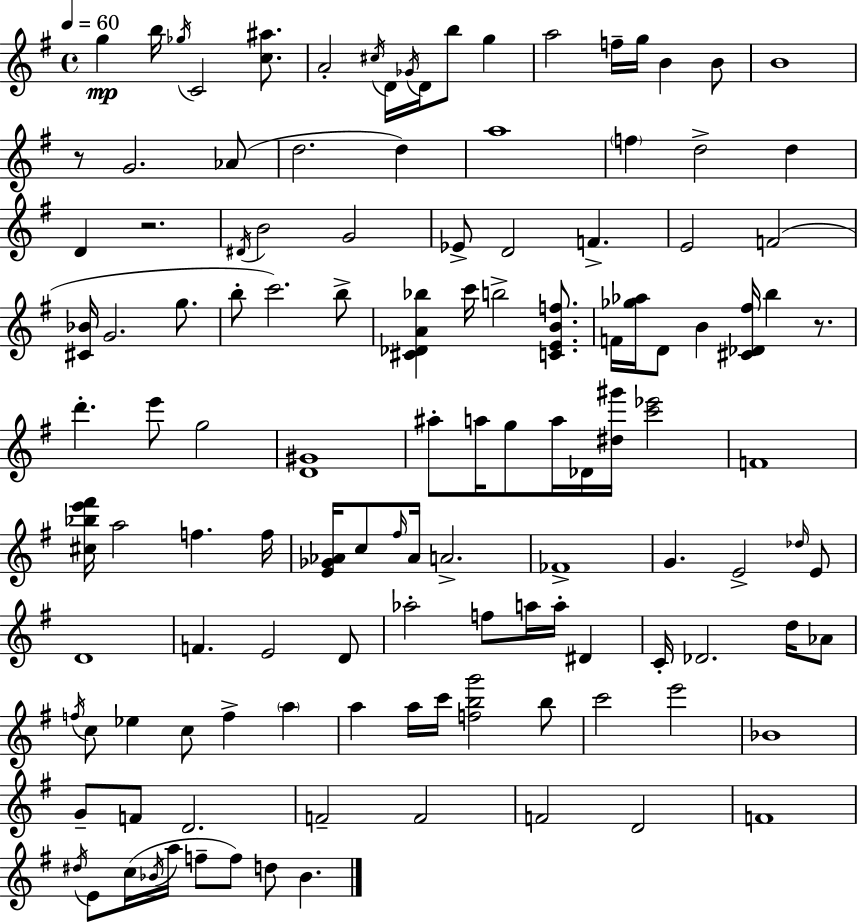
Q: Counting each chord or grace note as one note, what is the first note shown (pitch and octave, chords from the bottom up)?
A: G5